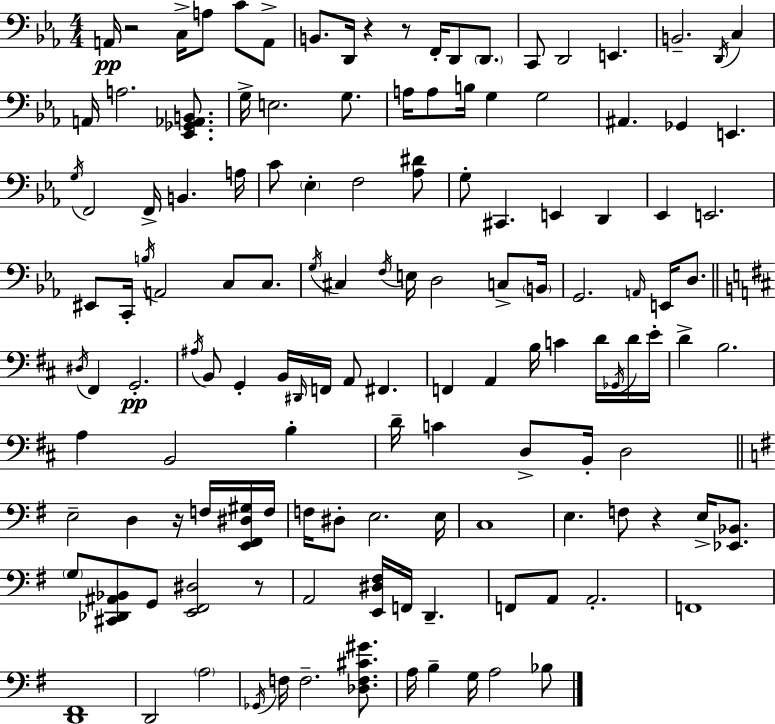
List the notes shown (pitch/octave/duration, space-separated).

A2/s R/h C3/s A3/e C4/e A2/e B2/e. D2/s R/q R/e F2/s D2/e D2/e. C2/e D2/h E2/q. B2/h. {D2/s} C3/q A2/s A3/h. [Eb2,Gb2,Ab2,B2]/e. G3/s E3/h. G3/e. A3/s A3/e B3/s G3/q G3/h A#2/q. Gb2/q E2/q. {G3/s} F2/h F2/s B2/q. A3/s C4/e Eb3/q F3/h [Ab3,D#4]/e G3/e C#2/q. E2/q D2/q Eb2/q E2/h. E#2/e C2/s {B3/s} A2/h C3/e C3/e. {G3/s} C#3/q {F3/s} E3/s D3/h C3/e B2/s G2/h. {A2/s} E2/s D3/e. {D#3/s} F#2/q G2/h. {A#3/s} B2/e G2/q B2/s {D#2/s} F2/s A2/e F#2/q. F2/q A2/q B3/s C4/q D4/s {Gb2/s} D4/s E4/s D4/q B3/h. A3/q B2/h B3/q D4/s C4/q D3/e B2/s D3/h E3/h D3/q R/s F3/s [E2,F#2,D#3,G#3]/s F3/s F3/s D#3/e E3/h. E3/s C3/w E3/q. F3/e R/q E3/s [Eb2,Bb2]/e. G3/e [C#2,Db2,A#2,Bb2]/e G2/e [E2,F#2,D#3]/h R/e A2/h [E2,D#3,F#3]/s F2/s D2/q. F2/e A2/e A2/h. F2/w [D2,F#2]/w D2/h A3/h {Gb2/s} F3/s F3/h. [Db3,F3,C#4,G#4]/e. A3/s B3/q G3/s A3/h Bb3/e